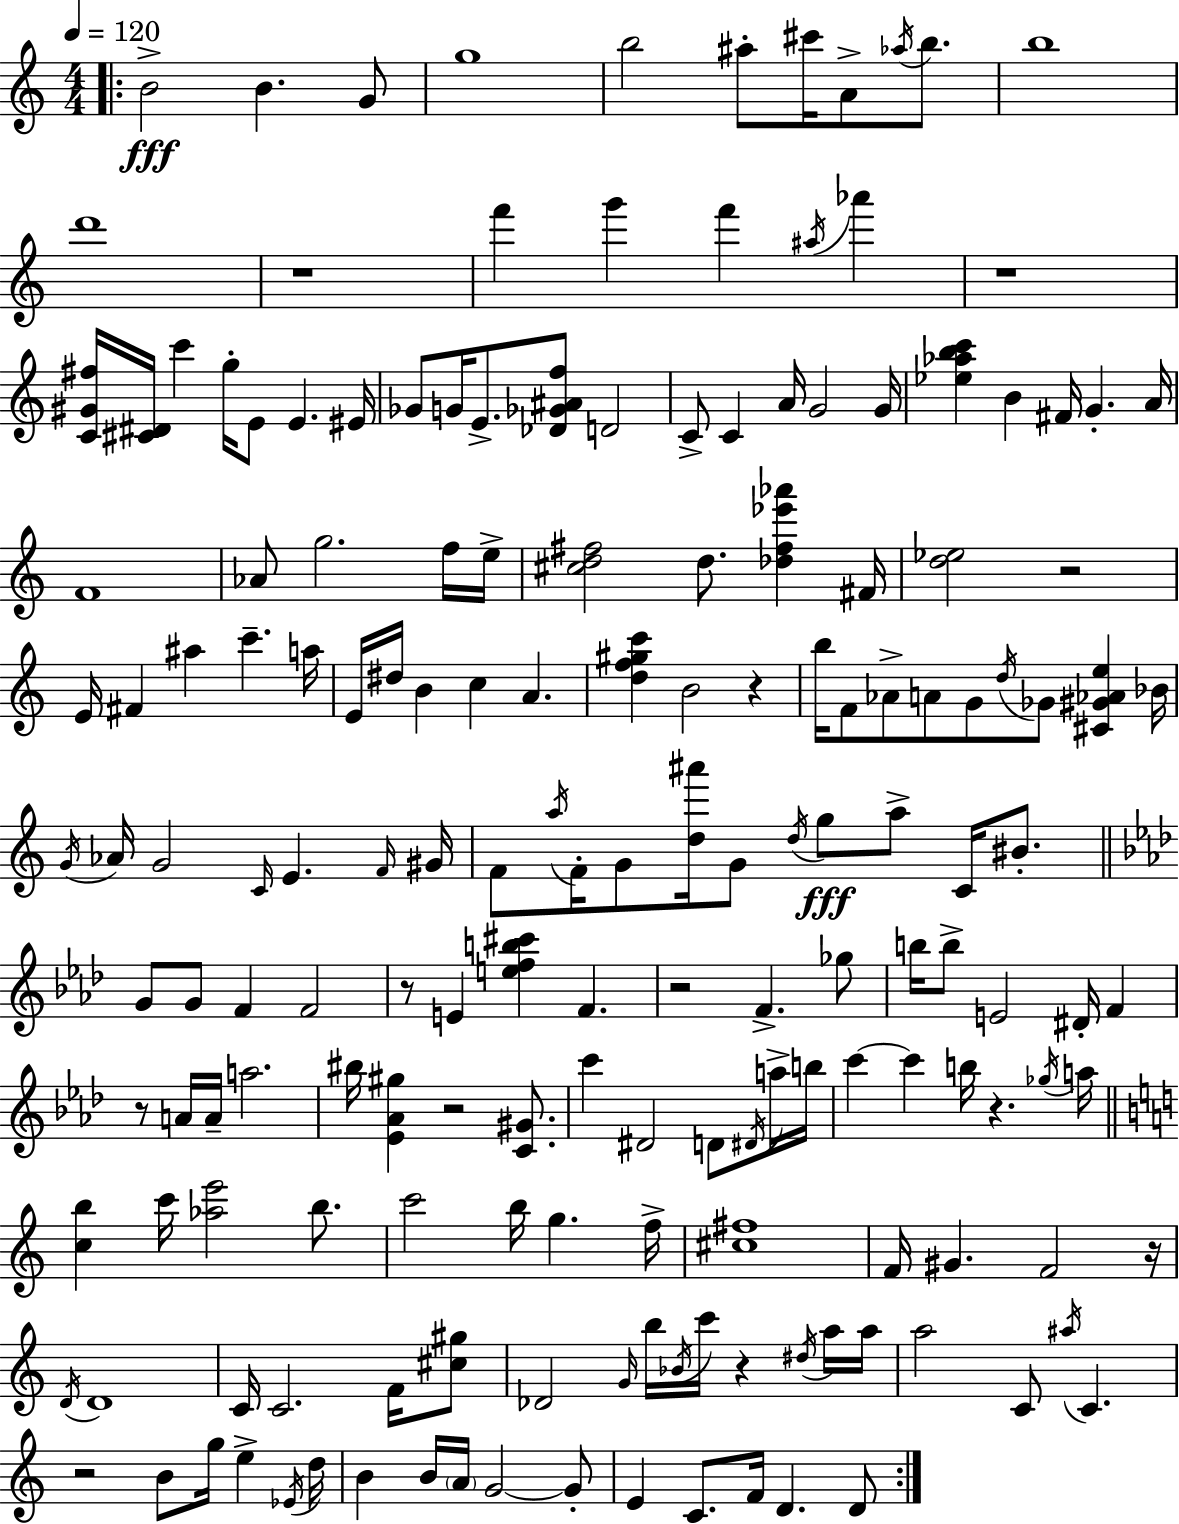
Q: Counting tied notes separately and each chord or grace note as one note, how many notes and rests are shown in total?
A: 176